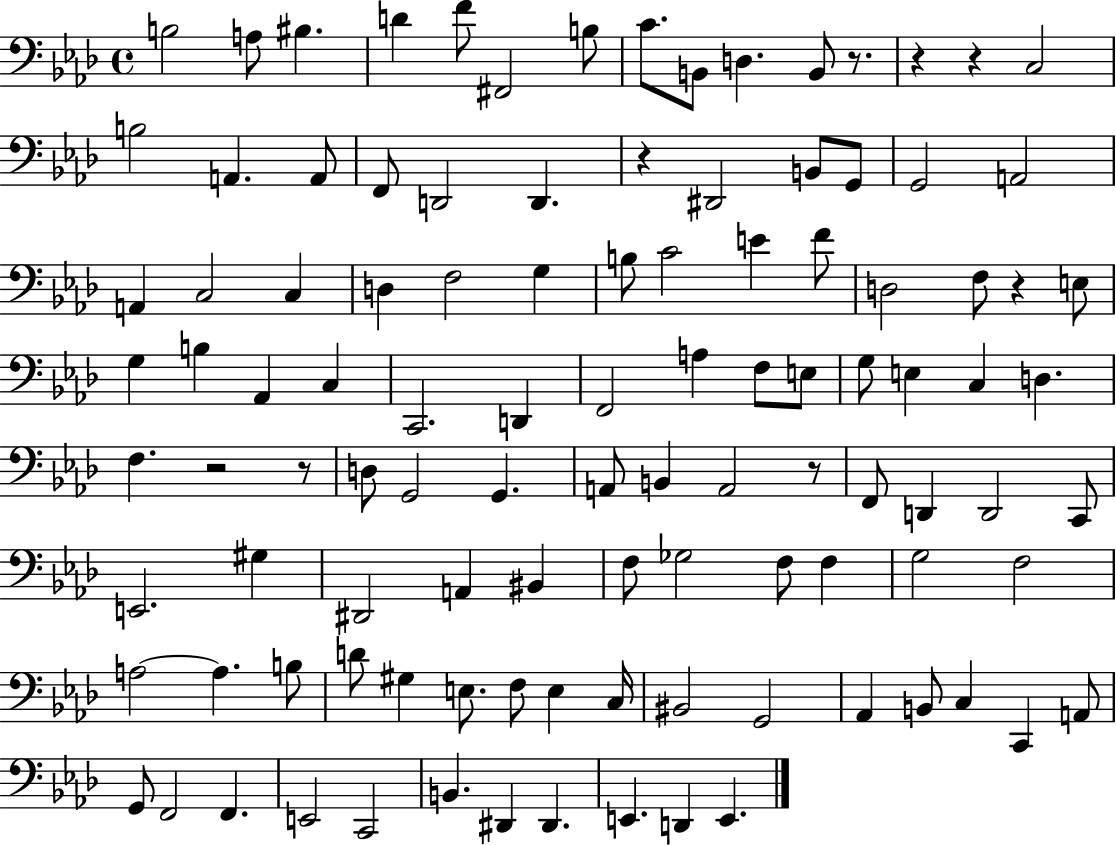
B3/h A3/e B#3/q. D4/q F4/e F#2/h B3/e C4/e. B2/e D3/q. B2/e R/e. R/q R/q C3/h B3/h A2/q. A2/e F2/e D2/h D2/q. R/q D#2/h B2/e G2/e G2/h A2/h A2/q C3/h C3/q D3/q F3/h G3/q B3/e C4/h E4/q F4/e D3/h F3/e R/q E3/e G3/q B3/q Ab2/q C3/q C2/h. D2/q F2/h A3/q F3/e E3/e G3/e E3/q C3/q D3/q. F3/q. R/h R/e D3/e G2/h G2/q. A2/e B2/q A2/h R/e F2/e D2/q D2/h C2/e E2/h. G#3/q D#2/h A2/q B#2/q F3/e Gb3/h F3/e F3/q G3/h F3/h A3/h A3/q. B3/e D4/e G#3/q E3/e. F3/e E3/q C3/s B#2/h G2/h Ab2/q B2/e C3/q C2/q A2/e G2/e F2/h F2/q. E2/h C2/h B2/q. D#2/q D#2/q. E2/q. D2/q E2/q.